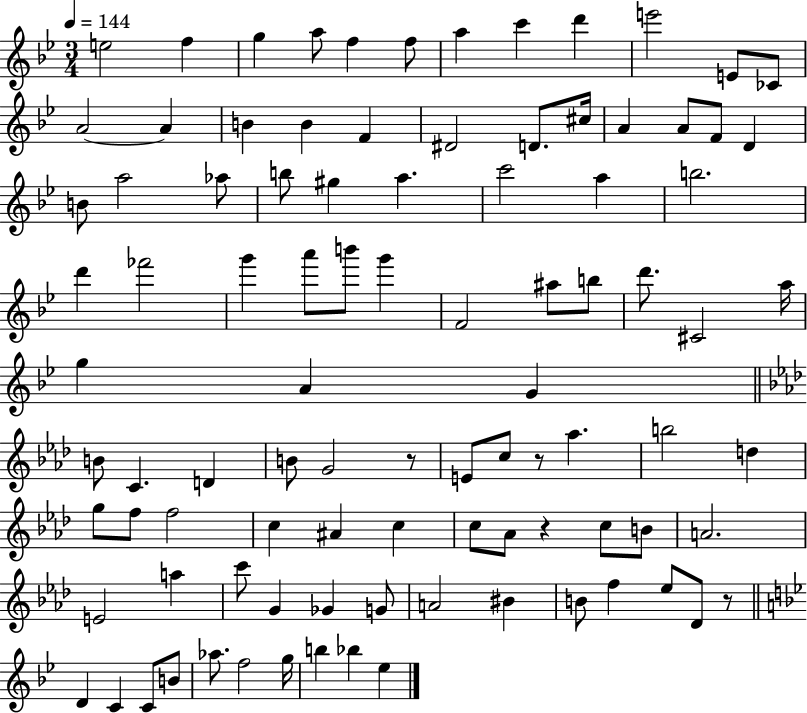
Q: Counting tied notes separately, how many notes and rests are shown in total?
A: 95